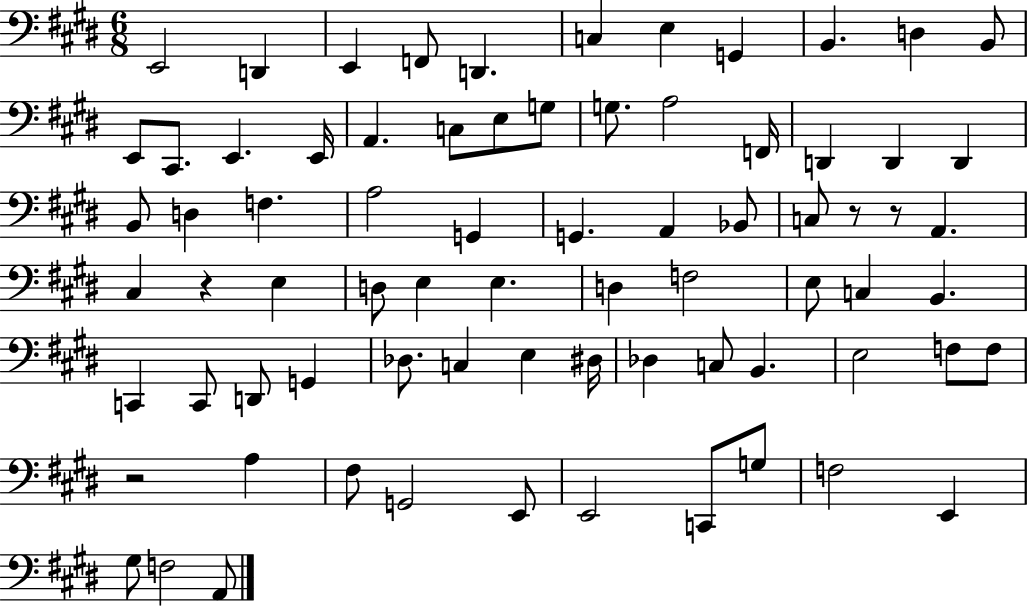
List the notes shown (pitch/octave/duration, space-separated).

E2/h D2/q E2/q F2/e D2/q. C3/q E3/q G2/q B2/q. D3/q B2/e E2/e C#2/e. E2/q. E2/s A2/q. C3/e E3/e G3/e G3/e. A3/h F2/s D2/q D2/q D2/q B2/e D3/q F3/q. A3/h G2/q G2/q. A2/q Bb2/e C3/e R/e R/e A2/q. C#3/q R/q E3/q D3/e E3/q E3/q. D3/q F3/h E3/e C3/q B2/q. C2/q C2/e D2/e G2/q Db3/e. C3/q E3/q D#3/s Db3/q C3/e B2/q. E3/h F3/e F3/e R/h A3/q F#3/e G2/h E2/e E2/h C2/e G3/e F3/h E2/q G#3/e F3/h A2/e